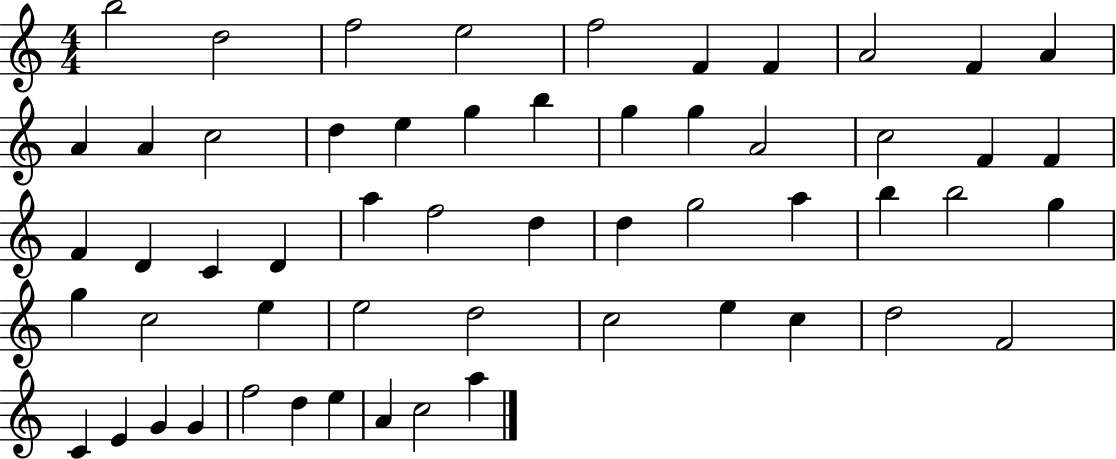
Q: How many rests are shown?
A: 0